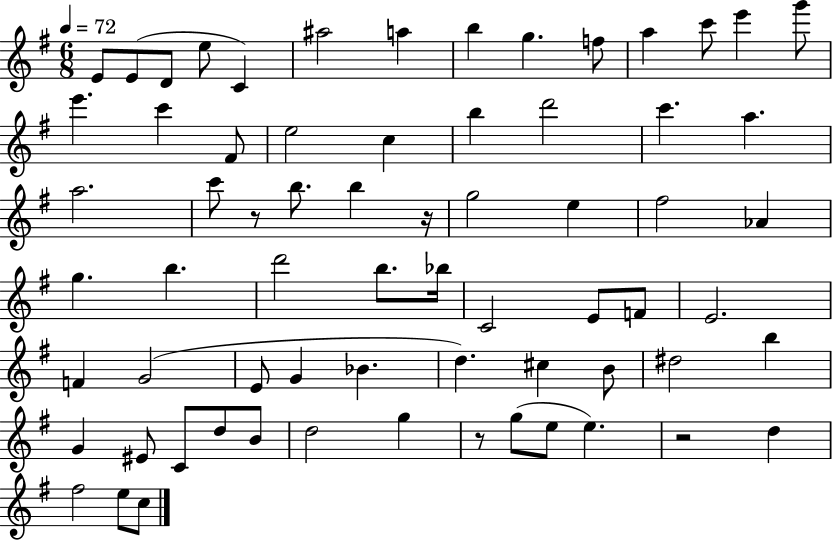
{
  \clef treble
  \numericTimeSignature
  \time 6/8
  \key g \major
  \tempo 4 = 72
  e'8 e'8( d'8 e''8 c'4) | ais''2 a''4 | b''4 g''4. f''8 | a''4 c'''8 e'''4 g'''8 | \break e'''4. c'''4 fis'8 | e''2 c''4 | b''4 d'''2 | c'''4. a''4. | \break a''2. | c'''8 r8 b''8. b''4 r16 | g''2 e''4 | fis''2 aes'4 | \break g''4. b''4. | d'''2 b''8. bes''16 | c'2 e'8 f'8 | e'2. | \break f'4 g'2( | e'8 g'4 bes'4. | d''4.) cis''4 b'8 | dis''2 b''4 | \break g'4 eis'8 c'8 d''8 b'8 | d''2 g''4 | r8 g''8( e''8 e''4.) | r2 d''4 | \break fis''2 e''8 c''8 | \bar "|."
}